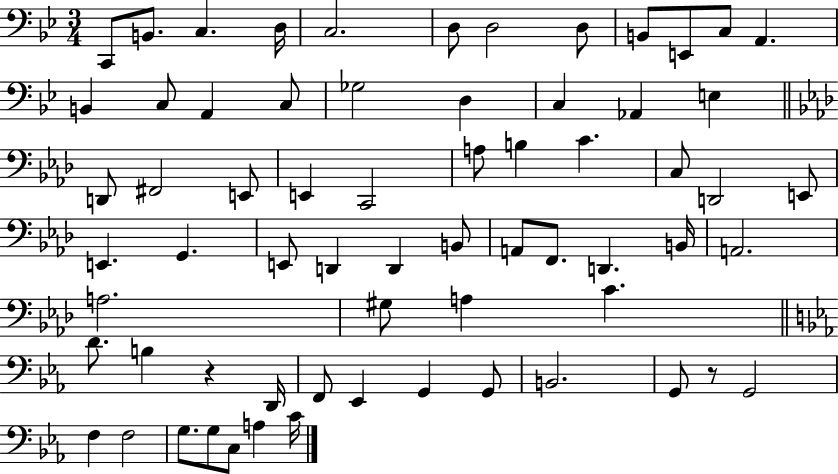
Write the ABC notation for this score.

X:1
T:
M:3/4
L:1/8
K:Bb clef=bass
C,, =B,,3/2 C,3 D,/2 | C,6 | D, D,4 D, | =B,, =E,, C, A,,3 |
=B,,2 C, A,,2 C, | _G,4 D,2 | C,2 _A,,2 =E,2 ||
K:Ab clef=bass
=D,, ^F,,4 =E,, | =E,,2 C,,4 | =A, =B,2 C3 | C, =D,,4 =E,, |
=E,,3 G,,3 | =E,, =D,,2 =D,,2 =B,, | =A,, F,,3/2 =D,,3 =B,,/2 | =A,,6 |
=A,6 | ^G, =A,2 C3 ||
K:Cm clef=bass
D3/2 =B,2 z2 D,,/2 | F,, E,,2 G,,2 G,, | =B,,6 | G,, z G,,4 |
F,2 F,4 | G,3/2 G, C, =A,2 C/2 |]